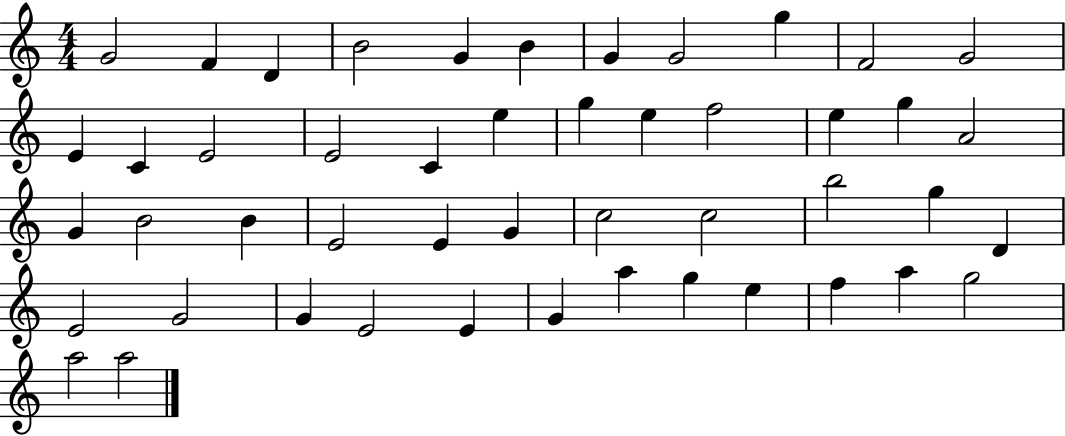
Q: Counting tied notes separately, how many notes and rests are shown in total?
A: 48